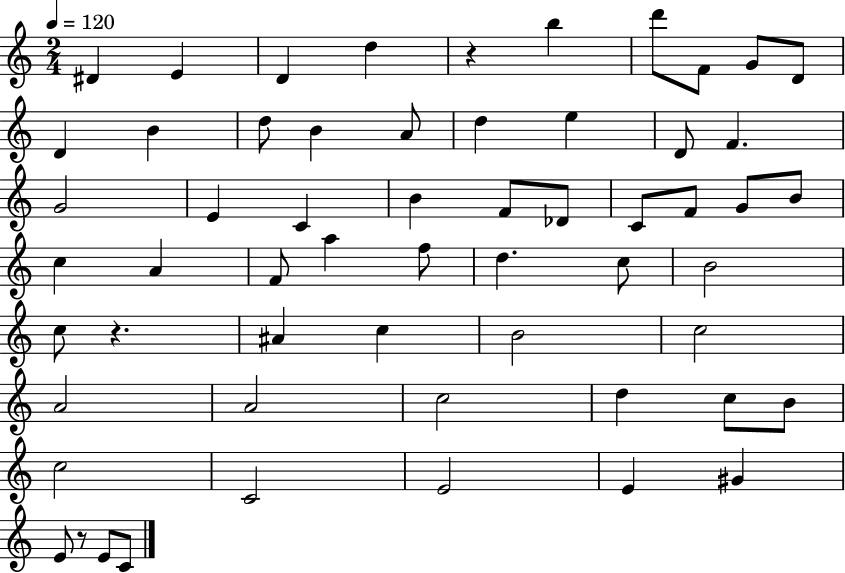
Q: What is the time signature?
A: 2/4